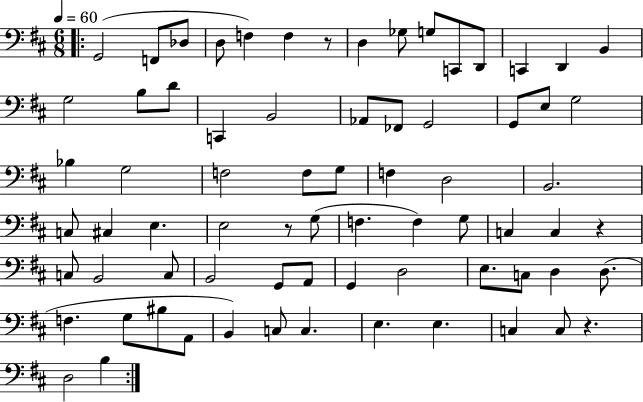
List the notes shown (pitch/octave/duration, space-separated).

G2/h F2/e Db3/e D3/e F3/q F3/q R/e D3/q Gb3/e G3/e C2/e D2/e C2/q D2/q B2/q G3/h B3/e D4/e C2/q B2/h Ab2/e Fb2/e G2/h G2/e E3/e G3/h Bb3/q G3/h F3/h F3/e G3/e F3/q D3/h B2/h. C3/e C#3/q E3/q. E3/h R/e G3/e F3/q. F3/q G3/e C3/q C3/q R/q C3/e B2/h C3/e B2/h G2/e A2/e G2/q D3/h E3/e. C3/e D3/q D3/e. F3/q. G3/e B#3/e A2/e B2/q C3/e C3/q. E3/q. E3/q. C3/q C3/e R/q. D3/h B3/q